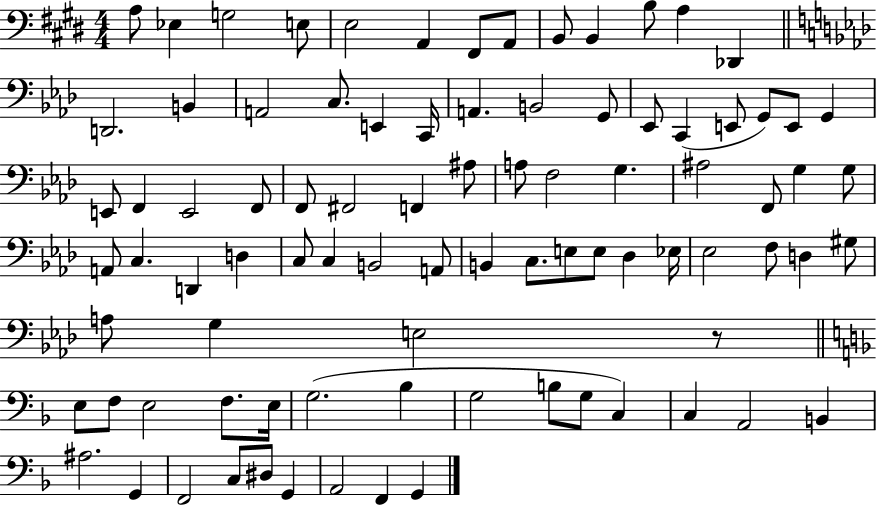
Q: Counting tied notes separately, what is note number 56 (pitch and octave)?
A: Db3